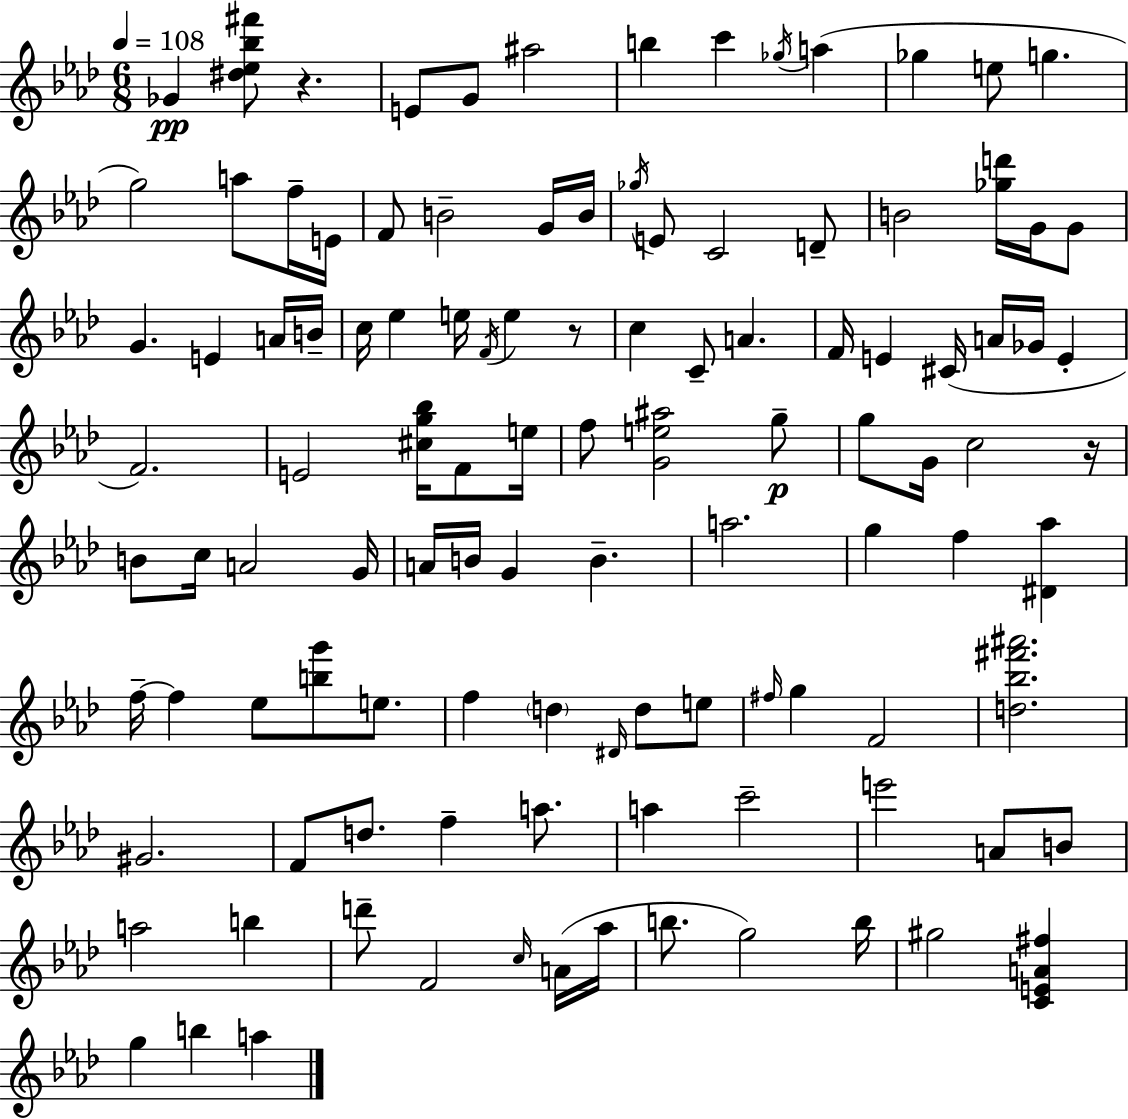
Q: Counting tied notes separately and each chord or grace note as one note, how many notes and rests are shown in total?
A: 111